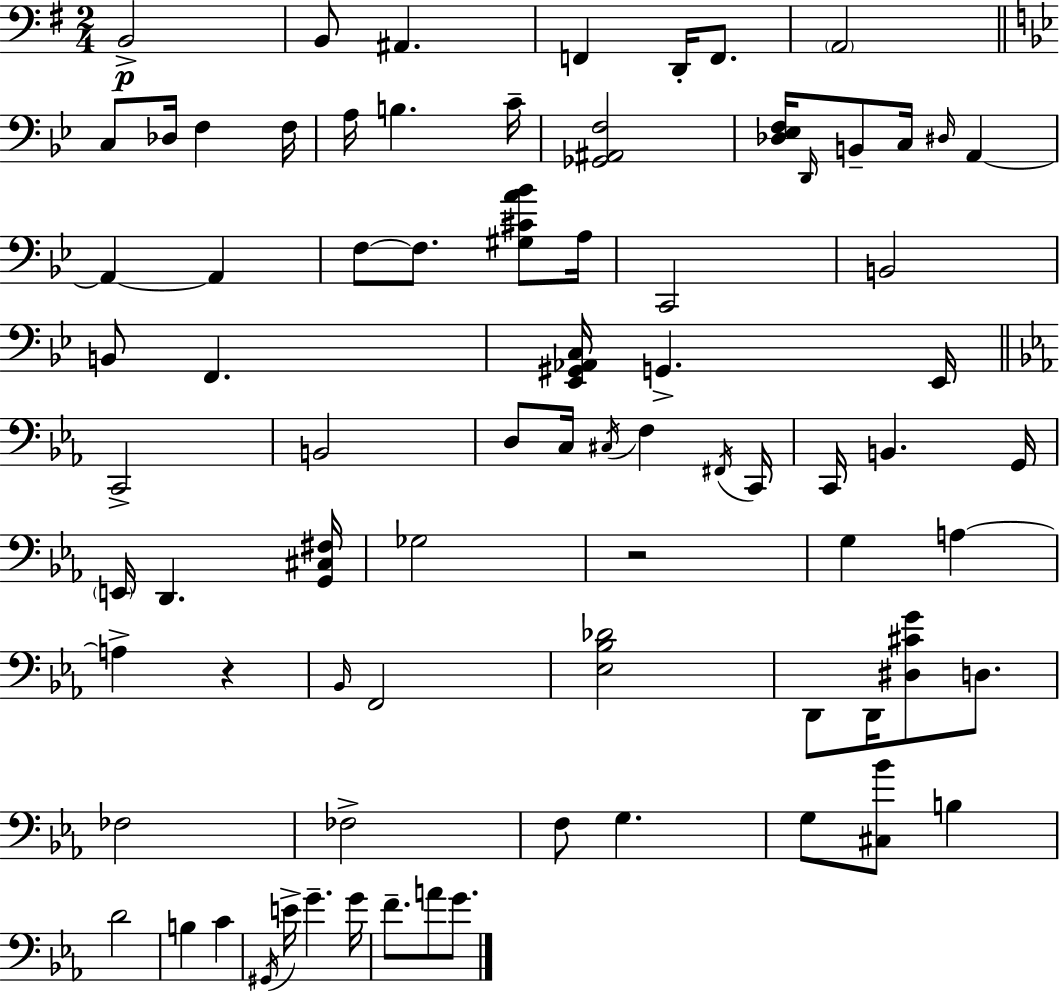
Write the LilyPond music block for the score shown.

{
  \clef bass
  \numericTimeSignature
  \time 2/4
  \key g \major
  b,2->\p | b,8 ais,4. | f,4 d,16-. f,8. | \parenthesize a,2 | \break \bar "||" \break \key g \minor c8 des16 f4 f16 | a16 b4. c'16-- | <ges, ais, f>2 | <des ees f>16 \grace { d,16 } b,8-- c16 \grace { dis16 } a,4~ | \break a,4~ a,4 | f8~ f8. <gis cis' a' bes'>8 a16 | c,2 | b,2 | \break b,8 f,4. | <ees, gis, aes, c>16 g,4.-> ees,16 | \bar "||" \break \key c \minor c,2-> | b,2 | d8 c16 \acciaccatura { cis16 } f4 \acciaccatura { fis,16 } c,16 | c,16 b,4. g,16 | \break \parenthesize e,16 d,4. <g, cis fis>16 | ges2 | r2 | g4 a4~ | \break a4-> r4 | \grace { bes,16 } f,2 | <ees bes des'>2 | d,8 d,16 <dis cis' g'>8 d8. | \break fes2 | fes2-> | f8 g4. | g8 <cis bes'>8 b4 | \break d'2 | b4 c'4 | \acciaccatura { gis,16 } e'16-> g'4.-- g'16 | f'8.-- a'8 g'8. | \break \bar "|."
}